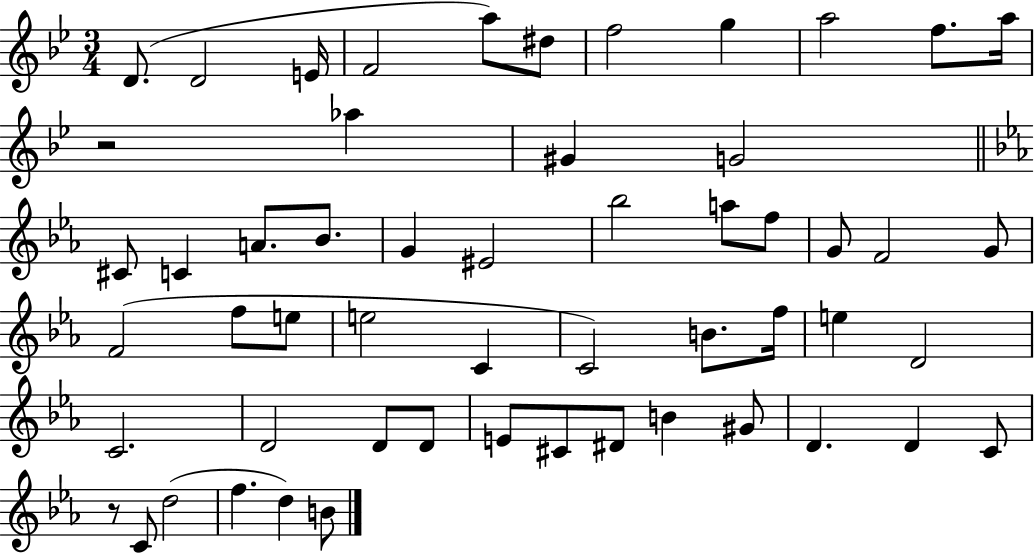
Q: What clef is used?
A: treble